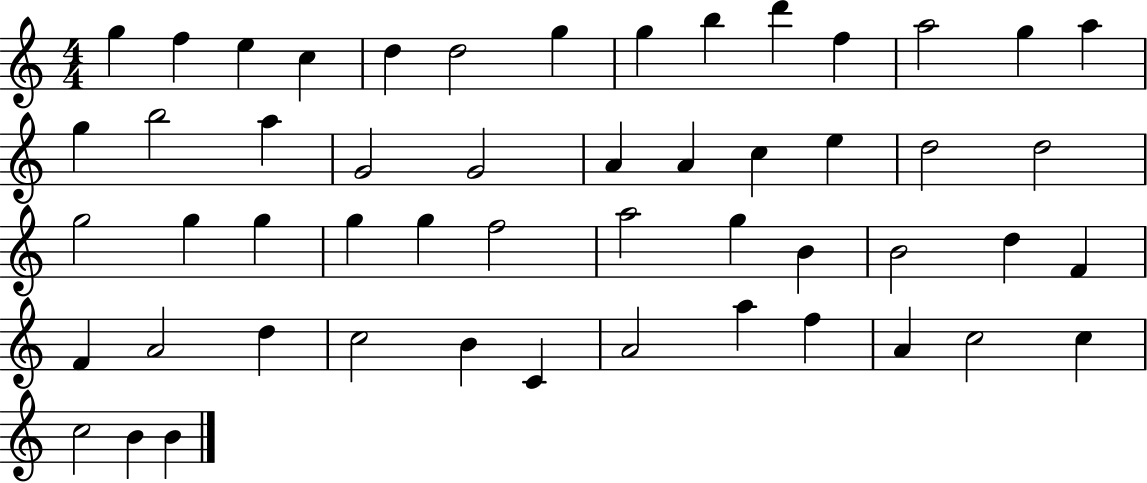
X:1
T:
M:4/4
L:1/8
K:C
g2 f2 e2 c2 | d2 d4 g2 | g2 b2 d'2 f2 | a4 g2 a2 |
g2 b4 a2 | G4 G4 | A2 A2 c2 e2 | d4 d4 |
g4 g2 g2 | g2 g2 f4 | a4 g2 B2 | B4 d2 F2 |
F2 A4 d2 | c4 B2 C2 | A4 a2 f2 | A2 c4 c2 |
c4 B2 B2 |]